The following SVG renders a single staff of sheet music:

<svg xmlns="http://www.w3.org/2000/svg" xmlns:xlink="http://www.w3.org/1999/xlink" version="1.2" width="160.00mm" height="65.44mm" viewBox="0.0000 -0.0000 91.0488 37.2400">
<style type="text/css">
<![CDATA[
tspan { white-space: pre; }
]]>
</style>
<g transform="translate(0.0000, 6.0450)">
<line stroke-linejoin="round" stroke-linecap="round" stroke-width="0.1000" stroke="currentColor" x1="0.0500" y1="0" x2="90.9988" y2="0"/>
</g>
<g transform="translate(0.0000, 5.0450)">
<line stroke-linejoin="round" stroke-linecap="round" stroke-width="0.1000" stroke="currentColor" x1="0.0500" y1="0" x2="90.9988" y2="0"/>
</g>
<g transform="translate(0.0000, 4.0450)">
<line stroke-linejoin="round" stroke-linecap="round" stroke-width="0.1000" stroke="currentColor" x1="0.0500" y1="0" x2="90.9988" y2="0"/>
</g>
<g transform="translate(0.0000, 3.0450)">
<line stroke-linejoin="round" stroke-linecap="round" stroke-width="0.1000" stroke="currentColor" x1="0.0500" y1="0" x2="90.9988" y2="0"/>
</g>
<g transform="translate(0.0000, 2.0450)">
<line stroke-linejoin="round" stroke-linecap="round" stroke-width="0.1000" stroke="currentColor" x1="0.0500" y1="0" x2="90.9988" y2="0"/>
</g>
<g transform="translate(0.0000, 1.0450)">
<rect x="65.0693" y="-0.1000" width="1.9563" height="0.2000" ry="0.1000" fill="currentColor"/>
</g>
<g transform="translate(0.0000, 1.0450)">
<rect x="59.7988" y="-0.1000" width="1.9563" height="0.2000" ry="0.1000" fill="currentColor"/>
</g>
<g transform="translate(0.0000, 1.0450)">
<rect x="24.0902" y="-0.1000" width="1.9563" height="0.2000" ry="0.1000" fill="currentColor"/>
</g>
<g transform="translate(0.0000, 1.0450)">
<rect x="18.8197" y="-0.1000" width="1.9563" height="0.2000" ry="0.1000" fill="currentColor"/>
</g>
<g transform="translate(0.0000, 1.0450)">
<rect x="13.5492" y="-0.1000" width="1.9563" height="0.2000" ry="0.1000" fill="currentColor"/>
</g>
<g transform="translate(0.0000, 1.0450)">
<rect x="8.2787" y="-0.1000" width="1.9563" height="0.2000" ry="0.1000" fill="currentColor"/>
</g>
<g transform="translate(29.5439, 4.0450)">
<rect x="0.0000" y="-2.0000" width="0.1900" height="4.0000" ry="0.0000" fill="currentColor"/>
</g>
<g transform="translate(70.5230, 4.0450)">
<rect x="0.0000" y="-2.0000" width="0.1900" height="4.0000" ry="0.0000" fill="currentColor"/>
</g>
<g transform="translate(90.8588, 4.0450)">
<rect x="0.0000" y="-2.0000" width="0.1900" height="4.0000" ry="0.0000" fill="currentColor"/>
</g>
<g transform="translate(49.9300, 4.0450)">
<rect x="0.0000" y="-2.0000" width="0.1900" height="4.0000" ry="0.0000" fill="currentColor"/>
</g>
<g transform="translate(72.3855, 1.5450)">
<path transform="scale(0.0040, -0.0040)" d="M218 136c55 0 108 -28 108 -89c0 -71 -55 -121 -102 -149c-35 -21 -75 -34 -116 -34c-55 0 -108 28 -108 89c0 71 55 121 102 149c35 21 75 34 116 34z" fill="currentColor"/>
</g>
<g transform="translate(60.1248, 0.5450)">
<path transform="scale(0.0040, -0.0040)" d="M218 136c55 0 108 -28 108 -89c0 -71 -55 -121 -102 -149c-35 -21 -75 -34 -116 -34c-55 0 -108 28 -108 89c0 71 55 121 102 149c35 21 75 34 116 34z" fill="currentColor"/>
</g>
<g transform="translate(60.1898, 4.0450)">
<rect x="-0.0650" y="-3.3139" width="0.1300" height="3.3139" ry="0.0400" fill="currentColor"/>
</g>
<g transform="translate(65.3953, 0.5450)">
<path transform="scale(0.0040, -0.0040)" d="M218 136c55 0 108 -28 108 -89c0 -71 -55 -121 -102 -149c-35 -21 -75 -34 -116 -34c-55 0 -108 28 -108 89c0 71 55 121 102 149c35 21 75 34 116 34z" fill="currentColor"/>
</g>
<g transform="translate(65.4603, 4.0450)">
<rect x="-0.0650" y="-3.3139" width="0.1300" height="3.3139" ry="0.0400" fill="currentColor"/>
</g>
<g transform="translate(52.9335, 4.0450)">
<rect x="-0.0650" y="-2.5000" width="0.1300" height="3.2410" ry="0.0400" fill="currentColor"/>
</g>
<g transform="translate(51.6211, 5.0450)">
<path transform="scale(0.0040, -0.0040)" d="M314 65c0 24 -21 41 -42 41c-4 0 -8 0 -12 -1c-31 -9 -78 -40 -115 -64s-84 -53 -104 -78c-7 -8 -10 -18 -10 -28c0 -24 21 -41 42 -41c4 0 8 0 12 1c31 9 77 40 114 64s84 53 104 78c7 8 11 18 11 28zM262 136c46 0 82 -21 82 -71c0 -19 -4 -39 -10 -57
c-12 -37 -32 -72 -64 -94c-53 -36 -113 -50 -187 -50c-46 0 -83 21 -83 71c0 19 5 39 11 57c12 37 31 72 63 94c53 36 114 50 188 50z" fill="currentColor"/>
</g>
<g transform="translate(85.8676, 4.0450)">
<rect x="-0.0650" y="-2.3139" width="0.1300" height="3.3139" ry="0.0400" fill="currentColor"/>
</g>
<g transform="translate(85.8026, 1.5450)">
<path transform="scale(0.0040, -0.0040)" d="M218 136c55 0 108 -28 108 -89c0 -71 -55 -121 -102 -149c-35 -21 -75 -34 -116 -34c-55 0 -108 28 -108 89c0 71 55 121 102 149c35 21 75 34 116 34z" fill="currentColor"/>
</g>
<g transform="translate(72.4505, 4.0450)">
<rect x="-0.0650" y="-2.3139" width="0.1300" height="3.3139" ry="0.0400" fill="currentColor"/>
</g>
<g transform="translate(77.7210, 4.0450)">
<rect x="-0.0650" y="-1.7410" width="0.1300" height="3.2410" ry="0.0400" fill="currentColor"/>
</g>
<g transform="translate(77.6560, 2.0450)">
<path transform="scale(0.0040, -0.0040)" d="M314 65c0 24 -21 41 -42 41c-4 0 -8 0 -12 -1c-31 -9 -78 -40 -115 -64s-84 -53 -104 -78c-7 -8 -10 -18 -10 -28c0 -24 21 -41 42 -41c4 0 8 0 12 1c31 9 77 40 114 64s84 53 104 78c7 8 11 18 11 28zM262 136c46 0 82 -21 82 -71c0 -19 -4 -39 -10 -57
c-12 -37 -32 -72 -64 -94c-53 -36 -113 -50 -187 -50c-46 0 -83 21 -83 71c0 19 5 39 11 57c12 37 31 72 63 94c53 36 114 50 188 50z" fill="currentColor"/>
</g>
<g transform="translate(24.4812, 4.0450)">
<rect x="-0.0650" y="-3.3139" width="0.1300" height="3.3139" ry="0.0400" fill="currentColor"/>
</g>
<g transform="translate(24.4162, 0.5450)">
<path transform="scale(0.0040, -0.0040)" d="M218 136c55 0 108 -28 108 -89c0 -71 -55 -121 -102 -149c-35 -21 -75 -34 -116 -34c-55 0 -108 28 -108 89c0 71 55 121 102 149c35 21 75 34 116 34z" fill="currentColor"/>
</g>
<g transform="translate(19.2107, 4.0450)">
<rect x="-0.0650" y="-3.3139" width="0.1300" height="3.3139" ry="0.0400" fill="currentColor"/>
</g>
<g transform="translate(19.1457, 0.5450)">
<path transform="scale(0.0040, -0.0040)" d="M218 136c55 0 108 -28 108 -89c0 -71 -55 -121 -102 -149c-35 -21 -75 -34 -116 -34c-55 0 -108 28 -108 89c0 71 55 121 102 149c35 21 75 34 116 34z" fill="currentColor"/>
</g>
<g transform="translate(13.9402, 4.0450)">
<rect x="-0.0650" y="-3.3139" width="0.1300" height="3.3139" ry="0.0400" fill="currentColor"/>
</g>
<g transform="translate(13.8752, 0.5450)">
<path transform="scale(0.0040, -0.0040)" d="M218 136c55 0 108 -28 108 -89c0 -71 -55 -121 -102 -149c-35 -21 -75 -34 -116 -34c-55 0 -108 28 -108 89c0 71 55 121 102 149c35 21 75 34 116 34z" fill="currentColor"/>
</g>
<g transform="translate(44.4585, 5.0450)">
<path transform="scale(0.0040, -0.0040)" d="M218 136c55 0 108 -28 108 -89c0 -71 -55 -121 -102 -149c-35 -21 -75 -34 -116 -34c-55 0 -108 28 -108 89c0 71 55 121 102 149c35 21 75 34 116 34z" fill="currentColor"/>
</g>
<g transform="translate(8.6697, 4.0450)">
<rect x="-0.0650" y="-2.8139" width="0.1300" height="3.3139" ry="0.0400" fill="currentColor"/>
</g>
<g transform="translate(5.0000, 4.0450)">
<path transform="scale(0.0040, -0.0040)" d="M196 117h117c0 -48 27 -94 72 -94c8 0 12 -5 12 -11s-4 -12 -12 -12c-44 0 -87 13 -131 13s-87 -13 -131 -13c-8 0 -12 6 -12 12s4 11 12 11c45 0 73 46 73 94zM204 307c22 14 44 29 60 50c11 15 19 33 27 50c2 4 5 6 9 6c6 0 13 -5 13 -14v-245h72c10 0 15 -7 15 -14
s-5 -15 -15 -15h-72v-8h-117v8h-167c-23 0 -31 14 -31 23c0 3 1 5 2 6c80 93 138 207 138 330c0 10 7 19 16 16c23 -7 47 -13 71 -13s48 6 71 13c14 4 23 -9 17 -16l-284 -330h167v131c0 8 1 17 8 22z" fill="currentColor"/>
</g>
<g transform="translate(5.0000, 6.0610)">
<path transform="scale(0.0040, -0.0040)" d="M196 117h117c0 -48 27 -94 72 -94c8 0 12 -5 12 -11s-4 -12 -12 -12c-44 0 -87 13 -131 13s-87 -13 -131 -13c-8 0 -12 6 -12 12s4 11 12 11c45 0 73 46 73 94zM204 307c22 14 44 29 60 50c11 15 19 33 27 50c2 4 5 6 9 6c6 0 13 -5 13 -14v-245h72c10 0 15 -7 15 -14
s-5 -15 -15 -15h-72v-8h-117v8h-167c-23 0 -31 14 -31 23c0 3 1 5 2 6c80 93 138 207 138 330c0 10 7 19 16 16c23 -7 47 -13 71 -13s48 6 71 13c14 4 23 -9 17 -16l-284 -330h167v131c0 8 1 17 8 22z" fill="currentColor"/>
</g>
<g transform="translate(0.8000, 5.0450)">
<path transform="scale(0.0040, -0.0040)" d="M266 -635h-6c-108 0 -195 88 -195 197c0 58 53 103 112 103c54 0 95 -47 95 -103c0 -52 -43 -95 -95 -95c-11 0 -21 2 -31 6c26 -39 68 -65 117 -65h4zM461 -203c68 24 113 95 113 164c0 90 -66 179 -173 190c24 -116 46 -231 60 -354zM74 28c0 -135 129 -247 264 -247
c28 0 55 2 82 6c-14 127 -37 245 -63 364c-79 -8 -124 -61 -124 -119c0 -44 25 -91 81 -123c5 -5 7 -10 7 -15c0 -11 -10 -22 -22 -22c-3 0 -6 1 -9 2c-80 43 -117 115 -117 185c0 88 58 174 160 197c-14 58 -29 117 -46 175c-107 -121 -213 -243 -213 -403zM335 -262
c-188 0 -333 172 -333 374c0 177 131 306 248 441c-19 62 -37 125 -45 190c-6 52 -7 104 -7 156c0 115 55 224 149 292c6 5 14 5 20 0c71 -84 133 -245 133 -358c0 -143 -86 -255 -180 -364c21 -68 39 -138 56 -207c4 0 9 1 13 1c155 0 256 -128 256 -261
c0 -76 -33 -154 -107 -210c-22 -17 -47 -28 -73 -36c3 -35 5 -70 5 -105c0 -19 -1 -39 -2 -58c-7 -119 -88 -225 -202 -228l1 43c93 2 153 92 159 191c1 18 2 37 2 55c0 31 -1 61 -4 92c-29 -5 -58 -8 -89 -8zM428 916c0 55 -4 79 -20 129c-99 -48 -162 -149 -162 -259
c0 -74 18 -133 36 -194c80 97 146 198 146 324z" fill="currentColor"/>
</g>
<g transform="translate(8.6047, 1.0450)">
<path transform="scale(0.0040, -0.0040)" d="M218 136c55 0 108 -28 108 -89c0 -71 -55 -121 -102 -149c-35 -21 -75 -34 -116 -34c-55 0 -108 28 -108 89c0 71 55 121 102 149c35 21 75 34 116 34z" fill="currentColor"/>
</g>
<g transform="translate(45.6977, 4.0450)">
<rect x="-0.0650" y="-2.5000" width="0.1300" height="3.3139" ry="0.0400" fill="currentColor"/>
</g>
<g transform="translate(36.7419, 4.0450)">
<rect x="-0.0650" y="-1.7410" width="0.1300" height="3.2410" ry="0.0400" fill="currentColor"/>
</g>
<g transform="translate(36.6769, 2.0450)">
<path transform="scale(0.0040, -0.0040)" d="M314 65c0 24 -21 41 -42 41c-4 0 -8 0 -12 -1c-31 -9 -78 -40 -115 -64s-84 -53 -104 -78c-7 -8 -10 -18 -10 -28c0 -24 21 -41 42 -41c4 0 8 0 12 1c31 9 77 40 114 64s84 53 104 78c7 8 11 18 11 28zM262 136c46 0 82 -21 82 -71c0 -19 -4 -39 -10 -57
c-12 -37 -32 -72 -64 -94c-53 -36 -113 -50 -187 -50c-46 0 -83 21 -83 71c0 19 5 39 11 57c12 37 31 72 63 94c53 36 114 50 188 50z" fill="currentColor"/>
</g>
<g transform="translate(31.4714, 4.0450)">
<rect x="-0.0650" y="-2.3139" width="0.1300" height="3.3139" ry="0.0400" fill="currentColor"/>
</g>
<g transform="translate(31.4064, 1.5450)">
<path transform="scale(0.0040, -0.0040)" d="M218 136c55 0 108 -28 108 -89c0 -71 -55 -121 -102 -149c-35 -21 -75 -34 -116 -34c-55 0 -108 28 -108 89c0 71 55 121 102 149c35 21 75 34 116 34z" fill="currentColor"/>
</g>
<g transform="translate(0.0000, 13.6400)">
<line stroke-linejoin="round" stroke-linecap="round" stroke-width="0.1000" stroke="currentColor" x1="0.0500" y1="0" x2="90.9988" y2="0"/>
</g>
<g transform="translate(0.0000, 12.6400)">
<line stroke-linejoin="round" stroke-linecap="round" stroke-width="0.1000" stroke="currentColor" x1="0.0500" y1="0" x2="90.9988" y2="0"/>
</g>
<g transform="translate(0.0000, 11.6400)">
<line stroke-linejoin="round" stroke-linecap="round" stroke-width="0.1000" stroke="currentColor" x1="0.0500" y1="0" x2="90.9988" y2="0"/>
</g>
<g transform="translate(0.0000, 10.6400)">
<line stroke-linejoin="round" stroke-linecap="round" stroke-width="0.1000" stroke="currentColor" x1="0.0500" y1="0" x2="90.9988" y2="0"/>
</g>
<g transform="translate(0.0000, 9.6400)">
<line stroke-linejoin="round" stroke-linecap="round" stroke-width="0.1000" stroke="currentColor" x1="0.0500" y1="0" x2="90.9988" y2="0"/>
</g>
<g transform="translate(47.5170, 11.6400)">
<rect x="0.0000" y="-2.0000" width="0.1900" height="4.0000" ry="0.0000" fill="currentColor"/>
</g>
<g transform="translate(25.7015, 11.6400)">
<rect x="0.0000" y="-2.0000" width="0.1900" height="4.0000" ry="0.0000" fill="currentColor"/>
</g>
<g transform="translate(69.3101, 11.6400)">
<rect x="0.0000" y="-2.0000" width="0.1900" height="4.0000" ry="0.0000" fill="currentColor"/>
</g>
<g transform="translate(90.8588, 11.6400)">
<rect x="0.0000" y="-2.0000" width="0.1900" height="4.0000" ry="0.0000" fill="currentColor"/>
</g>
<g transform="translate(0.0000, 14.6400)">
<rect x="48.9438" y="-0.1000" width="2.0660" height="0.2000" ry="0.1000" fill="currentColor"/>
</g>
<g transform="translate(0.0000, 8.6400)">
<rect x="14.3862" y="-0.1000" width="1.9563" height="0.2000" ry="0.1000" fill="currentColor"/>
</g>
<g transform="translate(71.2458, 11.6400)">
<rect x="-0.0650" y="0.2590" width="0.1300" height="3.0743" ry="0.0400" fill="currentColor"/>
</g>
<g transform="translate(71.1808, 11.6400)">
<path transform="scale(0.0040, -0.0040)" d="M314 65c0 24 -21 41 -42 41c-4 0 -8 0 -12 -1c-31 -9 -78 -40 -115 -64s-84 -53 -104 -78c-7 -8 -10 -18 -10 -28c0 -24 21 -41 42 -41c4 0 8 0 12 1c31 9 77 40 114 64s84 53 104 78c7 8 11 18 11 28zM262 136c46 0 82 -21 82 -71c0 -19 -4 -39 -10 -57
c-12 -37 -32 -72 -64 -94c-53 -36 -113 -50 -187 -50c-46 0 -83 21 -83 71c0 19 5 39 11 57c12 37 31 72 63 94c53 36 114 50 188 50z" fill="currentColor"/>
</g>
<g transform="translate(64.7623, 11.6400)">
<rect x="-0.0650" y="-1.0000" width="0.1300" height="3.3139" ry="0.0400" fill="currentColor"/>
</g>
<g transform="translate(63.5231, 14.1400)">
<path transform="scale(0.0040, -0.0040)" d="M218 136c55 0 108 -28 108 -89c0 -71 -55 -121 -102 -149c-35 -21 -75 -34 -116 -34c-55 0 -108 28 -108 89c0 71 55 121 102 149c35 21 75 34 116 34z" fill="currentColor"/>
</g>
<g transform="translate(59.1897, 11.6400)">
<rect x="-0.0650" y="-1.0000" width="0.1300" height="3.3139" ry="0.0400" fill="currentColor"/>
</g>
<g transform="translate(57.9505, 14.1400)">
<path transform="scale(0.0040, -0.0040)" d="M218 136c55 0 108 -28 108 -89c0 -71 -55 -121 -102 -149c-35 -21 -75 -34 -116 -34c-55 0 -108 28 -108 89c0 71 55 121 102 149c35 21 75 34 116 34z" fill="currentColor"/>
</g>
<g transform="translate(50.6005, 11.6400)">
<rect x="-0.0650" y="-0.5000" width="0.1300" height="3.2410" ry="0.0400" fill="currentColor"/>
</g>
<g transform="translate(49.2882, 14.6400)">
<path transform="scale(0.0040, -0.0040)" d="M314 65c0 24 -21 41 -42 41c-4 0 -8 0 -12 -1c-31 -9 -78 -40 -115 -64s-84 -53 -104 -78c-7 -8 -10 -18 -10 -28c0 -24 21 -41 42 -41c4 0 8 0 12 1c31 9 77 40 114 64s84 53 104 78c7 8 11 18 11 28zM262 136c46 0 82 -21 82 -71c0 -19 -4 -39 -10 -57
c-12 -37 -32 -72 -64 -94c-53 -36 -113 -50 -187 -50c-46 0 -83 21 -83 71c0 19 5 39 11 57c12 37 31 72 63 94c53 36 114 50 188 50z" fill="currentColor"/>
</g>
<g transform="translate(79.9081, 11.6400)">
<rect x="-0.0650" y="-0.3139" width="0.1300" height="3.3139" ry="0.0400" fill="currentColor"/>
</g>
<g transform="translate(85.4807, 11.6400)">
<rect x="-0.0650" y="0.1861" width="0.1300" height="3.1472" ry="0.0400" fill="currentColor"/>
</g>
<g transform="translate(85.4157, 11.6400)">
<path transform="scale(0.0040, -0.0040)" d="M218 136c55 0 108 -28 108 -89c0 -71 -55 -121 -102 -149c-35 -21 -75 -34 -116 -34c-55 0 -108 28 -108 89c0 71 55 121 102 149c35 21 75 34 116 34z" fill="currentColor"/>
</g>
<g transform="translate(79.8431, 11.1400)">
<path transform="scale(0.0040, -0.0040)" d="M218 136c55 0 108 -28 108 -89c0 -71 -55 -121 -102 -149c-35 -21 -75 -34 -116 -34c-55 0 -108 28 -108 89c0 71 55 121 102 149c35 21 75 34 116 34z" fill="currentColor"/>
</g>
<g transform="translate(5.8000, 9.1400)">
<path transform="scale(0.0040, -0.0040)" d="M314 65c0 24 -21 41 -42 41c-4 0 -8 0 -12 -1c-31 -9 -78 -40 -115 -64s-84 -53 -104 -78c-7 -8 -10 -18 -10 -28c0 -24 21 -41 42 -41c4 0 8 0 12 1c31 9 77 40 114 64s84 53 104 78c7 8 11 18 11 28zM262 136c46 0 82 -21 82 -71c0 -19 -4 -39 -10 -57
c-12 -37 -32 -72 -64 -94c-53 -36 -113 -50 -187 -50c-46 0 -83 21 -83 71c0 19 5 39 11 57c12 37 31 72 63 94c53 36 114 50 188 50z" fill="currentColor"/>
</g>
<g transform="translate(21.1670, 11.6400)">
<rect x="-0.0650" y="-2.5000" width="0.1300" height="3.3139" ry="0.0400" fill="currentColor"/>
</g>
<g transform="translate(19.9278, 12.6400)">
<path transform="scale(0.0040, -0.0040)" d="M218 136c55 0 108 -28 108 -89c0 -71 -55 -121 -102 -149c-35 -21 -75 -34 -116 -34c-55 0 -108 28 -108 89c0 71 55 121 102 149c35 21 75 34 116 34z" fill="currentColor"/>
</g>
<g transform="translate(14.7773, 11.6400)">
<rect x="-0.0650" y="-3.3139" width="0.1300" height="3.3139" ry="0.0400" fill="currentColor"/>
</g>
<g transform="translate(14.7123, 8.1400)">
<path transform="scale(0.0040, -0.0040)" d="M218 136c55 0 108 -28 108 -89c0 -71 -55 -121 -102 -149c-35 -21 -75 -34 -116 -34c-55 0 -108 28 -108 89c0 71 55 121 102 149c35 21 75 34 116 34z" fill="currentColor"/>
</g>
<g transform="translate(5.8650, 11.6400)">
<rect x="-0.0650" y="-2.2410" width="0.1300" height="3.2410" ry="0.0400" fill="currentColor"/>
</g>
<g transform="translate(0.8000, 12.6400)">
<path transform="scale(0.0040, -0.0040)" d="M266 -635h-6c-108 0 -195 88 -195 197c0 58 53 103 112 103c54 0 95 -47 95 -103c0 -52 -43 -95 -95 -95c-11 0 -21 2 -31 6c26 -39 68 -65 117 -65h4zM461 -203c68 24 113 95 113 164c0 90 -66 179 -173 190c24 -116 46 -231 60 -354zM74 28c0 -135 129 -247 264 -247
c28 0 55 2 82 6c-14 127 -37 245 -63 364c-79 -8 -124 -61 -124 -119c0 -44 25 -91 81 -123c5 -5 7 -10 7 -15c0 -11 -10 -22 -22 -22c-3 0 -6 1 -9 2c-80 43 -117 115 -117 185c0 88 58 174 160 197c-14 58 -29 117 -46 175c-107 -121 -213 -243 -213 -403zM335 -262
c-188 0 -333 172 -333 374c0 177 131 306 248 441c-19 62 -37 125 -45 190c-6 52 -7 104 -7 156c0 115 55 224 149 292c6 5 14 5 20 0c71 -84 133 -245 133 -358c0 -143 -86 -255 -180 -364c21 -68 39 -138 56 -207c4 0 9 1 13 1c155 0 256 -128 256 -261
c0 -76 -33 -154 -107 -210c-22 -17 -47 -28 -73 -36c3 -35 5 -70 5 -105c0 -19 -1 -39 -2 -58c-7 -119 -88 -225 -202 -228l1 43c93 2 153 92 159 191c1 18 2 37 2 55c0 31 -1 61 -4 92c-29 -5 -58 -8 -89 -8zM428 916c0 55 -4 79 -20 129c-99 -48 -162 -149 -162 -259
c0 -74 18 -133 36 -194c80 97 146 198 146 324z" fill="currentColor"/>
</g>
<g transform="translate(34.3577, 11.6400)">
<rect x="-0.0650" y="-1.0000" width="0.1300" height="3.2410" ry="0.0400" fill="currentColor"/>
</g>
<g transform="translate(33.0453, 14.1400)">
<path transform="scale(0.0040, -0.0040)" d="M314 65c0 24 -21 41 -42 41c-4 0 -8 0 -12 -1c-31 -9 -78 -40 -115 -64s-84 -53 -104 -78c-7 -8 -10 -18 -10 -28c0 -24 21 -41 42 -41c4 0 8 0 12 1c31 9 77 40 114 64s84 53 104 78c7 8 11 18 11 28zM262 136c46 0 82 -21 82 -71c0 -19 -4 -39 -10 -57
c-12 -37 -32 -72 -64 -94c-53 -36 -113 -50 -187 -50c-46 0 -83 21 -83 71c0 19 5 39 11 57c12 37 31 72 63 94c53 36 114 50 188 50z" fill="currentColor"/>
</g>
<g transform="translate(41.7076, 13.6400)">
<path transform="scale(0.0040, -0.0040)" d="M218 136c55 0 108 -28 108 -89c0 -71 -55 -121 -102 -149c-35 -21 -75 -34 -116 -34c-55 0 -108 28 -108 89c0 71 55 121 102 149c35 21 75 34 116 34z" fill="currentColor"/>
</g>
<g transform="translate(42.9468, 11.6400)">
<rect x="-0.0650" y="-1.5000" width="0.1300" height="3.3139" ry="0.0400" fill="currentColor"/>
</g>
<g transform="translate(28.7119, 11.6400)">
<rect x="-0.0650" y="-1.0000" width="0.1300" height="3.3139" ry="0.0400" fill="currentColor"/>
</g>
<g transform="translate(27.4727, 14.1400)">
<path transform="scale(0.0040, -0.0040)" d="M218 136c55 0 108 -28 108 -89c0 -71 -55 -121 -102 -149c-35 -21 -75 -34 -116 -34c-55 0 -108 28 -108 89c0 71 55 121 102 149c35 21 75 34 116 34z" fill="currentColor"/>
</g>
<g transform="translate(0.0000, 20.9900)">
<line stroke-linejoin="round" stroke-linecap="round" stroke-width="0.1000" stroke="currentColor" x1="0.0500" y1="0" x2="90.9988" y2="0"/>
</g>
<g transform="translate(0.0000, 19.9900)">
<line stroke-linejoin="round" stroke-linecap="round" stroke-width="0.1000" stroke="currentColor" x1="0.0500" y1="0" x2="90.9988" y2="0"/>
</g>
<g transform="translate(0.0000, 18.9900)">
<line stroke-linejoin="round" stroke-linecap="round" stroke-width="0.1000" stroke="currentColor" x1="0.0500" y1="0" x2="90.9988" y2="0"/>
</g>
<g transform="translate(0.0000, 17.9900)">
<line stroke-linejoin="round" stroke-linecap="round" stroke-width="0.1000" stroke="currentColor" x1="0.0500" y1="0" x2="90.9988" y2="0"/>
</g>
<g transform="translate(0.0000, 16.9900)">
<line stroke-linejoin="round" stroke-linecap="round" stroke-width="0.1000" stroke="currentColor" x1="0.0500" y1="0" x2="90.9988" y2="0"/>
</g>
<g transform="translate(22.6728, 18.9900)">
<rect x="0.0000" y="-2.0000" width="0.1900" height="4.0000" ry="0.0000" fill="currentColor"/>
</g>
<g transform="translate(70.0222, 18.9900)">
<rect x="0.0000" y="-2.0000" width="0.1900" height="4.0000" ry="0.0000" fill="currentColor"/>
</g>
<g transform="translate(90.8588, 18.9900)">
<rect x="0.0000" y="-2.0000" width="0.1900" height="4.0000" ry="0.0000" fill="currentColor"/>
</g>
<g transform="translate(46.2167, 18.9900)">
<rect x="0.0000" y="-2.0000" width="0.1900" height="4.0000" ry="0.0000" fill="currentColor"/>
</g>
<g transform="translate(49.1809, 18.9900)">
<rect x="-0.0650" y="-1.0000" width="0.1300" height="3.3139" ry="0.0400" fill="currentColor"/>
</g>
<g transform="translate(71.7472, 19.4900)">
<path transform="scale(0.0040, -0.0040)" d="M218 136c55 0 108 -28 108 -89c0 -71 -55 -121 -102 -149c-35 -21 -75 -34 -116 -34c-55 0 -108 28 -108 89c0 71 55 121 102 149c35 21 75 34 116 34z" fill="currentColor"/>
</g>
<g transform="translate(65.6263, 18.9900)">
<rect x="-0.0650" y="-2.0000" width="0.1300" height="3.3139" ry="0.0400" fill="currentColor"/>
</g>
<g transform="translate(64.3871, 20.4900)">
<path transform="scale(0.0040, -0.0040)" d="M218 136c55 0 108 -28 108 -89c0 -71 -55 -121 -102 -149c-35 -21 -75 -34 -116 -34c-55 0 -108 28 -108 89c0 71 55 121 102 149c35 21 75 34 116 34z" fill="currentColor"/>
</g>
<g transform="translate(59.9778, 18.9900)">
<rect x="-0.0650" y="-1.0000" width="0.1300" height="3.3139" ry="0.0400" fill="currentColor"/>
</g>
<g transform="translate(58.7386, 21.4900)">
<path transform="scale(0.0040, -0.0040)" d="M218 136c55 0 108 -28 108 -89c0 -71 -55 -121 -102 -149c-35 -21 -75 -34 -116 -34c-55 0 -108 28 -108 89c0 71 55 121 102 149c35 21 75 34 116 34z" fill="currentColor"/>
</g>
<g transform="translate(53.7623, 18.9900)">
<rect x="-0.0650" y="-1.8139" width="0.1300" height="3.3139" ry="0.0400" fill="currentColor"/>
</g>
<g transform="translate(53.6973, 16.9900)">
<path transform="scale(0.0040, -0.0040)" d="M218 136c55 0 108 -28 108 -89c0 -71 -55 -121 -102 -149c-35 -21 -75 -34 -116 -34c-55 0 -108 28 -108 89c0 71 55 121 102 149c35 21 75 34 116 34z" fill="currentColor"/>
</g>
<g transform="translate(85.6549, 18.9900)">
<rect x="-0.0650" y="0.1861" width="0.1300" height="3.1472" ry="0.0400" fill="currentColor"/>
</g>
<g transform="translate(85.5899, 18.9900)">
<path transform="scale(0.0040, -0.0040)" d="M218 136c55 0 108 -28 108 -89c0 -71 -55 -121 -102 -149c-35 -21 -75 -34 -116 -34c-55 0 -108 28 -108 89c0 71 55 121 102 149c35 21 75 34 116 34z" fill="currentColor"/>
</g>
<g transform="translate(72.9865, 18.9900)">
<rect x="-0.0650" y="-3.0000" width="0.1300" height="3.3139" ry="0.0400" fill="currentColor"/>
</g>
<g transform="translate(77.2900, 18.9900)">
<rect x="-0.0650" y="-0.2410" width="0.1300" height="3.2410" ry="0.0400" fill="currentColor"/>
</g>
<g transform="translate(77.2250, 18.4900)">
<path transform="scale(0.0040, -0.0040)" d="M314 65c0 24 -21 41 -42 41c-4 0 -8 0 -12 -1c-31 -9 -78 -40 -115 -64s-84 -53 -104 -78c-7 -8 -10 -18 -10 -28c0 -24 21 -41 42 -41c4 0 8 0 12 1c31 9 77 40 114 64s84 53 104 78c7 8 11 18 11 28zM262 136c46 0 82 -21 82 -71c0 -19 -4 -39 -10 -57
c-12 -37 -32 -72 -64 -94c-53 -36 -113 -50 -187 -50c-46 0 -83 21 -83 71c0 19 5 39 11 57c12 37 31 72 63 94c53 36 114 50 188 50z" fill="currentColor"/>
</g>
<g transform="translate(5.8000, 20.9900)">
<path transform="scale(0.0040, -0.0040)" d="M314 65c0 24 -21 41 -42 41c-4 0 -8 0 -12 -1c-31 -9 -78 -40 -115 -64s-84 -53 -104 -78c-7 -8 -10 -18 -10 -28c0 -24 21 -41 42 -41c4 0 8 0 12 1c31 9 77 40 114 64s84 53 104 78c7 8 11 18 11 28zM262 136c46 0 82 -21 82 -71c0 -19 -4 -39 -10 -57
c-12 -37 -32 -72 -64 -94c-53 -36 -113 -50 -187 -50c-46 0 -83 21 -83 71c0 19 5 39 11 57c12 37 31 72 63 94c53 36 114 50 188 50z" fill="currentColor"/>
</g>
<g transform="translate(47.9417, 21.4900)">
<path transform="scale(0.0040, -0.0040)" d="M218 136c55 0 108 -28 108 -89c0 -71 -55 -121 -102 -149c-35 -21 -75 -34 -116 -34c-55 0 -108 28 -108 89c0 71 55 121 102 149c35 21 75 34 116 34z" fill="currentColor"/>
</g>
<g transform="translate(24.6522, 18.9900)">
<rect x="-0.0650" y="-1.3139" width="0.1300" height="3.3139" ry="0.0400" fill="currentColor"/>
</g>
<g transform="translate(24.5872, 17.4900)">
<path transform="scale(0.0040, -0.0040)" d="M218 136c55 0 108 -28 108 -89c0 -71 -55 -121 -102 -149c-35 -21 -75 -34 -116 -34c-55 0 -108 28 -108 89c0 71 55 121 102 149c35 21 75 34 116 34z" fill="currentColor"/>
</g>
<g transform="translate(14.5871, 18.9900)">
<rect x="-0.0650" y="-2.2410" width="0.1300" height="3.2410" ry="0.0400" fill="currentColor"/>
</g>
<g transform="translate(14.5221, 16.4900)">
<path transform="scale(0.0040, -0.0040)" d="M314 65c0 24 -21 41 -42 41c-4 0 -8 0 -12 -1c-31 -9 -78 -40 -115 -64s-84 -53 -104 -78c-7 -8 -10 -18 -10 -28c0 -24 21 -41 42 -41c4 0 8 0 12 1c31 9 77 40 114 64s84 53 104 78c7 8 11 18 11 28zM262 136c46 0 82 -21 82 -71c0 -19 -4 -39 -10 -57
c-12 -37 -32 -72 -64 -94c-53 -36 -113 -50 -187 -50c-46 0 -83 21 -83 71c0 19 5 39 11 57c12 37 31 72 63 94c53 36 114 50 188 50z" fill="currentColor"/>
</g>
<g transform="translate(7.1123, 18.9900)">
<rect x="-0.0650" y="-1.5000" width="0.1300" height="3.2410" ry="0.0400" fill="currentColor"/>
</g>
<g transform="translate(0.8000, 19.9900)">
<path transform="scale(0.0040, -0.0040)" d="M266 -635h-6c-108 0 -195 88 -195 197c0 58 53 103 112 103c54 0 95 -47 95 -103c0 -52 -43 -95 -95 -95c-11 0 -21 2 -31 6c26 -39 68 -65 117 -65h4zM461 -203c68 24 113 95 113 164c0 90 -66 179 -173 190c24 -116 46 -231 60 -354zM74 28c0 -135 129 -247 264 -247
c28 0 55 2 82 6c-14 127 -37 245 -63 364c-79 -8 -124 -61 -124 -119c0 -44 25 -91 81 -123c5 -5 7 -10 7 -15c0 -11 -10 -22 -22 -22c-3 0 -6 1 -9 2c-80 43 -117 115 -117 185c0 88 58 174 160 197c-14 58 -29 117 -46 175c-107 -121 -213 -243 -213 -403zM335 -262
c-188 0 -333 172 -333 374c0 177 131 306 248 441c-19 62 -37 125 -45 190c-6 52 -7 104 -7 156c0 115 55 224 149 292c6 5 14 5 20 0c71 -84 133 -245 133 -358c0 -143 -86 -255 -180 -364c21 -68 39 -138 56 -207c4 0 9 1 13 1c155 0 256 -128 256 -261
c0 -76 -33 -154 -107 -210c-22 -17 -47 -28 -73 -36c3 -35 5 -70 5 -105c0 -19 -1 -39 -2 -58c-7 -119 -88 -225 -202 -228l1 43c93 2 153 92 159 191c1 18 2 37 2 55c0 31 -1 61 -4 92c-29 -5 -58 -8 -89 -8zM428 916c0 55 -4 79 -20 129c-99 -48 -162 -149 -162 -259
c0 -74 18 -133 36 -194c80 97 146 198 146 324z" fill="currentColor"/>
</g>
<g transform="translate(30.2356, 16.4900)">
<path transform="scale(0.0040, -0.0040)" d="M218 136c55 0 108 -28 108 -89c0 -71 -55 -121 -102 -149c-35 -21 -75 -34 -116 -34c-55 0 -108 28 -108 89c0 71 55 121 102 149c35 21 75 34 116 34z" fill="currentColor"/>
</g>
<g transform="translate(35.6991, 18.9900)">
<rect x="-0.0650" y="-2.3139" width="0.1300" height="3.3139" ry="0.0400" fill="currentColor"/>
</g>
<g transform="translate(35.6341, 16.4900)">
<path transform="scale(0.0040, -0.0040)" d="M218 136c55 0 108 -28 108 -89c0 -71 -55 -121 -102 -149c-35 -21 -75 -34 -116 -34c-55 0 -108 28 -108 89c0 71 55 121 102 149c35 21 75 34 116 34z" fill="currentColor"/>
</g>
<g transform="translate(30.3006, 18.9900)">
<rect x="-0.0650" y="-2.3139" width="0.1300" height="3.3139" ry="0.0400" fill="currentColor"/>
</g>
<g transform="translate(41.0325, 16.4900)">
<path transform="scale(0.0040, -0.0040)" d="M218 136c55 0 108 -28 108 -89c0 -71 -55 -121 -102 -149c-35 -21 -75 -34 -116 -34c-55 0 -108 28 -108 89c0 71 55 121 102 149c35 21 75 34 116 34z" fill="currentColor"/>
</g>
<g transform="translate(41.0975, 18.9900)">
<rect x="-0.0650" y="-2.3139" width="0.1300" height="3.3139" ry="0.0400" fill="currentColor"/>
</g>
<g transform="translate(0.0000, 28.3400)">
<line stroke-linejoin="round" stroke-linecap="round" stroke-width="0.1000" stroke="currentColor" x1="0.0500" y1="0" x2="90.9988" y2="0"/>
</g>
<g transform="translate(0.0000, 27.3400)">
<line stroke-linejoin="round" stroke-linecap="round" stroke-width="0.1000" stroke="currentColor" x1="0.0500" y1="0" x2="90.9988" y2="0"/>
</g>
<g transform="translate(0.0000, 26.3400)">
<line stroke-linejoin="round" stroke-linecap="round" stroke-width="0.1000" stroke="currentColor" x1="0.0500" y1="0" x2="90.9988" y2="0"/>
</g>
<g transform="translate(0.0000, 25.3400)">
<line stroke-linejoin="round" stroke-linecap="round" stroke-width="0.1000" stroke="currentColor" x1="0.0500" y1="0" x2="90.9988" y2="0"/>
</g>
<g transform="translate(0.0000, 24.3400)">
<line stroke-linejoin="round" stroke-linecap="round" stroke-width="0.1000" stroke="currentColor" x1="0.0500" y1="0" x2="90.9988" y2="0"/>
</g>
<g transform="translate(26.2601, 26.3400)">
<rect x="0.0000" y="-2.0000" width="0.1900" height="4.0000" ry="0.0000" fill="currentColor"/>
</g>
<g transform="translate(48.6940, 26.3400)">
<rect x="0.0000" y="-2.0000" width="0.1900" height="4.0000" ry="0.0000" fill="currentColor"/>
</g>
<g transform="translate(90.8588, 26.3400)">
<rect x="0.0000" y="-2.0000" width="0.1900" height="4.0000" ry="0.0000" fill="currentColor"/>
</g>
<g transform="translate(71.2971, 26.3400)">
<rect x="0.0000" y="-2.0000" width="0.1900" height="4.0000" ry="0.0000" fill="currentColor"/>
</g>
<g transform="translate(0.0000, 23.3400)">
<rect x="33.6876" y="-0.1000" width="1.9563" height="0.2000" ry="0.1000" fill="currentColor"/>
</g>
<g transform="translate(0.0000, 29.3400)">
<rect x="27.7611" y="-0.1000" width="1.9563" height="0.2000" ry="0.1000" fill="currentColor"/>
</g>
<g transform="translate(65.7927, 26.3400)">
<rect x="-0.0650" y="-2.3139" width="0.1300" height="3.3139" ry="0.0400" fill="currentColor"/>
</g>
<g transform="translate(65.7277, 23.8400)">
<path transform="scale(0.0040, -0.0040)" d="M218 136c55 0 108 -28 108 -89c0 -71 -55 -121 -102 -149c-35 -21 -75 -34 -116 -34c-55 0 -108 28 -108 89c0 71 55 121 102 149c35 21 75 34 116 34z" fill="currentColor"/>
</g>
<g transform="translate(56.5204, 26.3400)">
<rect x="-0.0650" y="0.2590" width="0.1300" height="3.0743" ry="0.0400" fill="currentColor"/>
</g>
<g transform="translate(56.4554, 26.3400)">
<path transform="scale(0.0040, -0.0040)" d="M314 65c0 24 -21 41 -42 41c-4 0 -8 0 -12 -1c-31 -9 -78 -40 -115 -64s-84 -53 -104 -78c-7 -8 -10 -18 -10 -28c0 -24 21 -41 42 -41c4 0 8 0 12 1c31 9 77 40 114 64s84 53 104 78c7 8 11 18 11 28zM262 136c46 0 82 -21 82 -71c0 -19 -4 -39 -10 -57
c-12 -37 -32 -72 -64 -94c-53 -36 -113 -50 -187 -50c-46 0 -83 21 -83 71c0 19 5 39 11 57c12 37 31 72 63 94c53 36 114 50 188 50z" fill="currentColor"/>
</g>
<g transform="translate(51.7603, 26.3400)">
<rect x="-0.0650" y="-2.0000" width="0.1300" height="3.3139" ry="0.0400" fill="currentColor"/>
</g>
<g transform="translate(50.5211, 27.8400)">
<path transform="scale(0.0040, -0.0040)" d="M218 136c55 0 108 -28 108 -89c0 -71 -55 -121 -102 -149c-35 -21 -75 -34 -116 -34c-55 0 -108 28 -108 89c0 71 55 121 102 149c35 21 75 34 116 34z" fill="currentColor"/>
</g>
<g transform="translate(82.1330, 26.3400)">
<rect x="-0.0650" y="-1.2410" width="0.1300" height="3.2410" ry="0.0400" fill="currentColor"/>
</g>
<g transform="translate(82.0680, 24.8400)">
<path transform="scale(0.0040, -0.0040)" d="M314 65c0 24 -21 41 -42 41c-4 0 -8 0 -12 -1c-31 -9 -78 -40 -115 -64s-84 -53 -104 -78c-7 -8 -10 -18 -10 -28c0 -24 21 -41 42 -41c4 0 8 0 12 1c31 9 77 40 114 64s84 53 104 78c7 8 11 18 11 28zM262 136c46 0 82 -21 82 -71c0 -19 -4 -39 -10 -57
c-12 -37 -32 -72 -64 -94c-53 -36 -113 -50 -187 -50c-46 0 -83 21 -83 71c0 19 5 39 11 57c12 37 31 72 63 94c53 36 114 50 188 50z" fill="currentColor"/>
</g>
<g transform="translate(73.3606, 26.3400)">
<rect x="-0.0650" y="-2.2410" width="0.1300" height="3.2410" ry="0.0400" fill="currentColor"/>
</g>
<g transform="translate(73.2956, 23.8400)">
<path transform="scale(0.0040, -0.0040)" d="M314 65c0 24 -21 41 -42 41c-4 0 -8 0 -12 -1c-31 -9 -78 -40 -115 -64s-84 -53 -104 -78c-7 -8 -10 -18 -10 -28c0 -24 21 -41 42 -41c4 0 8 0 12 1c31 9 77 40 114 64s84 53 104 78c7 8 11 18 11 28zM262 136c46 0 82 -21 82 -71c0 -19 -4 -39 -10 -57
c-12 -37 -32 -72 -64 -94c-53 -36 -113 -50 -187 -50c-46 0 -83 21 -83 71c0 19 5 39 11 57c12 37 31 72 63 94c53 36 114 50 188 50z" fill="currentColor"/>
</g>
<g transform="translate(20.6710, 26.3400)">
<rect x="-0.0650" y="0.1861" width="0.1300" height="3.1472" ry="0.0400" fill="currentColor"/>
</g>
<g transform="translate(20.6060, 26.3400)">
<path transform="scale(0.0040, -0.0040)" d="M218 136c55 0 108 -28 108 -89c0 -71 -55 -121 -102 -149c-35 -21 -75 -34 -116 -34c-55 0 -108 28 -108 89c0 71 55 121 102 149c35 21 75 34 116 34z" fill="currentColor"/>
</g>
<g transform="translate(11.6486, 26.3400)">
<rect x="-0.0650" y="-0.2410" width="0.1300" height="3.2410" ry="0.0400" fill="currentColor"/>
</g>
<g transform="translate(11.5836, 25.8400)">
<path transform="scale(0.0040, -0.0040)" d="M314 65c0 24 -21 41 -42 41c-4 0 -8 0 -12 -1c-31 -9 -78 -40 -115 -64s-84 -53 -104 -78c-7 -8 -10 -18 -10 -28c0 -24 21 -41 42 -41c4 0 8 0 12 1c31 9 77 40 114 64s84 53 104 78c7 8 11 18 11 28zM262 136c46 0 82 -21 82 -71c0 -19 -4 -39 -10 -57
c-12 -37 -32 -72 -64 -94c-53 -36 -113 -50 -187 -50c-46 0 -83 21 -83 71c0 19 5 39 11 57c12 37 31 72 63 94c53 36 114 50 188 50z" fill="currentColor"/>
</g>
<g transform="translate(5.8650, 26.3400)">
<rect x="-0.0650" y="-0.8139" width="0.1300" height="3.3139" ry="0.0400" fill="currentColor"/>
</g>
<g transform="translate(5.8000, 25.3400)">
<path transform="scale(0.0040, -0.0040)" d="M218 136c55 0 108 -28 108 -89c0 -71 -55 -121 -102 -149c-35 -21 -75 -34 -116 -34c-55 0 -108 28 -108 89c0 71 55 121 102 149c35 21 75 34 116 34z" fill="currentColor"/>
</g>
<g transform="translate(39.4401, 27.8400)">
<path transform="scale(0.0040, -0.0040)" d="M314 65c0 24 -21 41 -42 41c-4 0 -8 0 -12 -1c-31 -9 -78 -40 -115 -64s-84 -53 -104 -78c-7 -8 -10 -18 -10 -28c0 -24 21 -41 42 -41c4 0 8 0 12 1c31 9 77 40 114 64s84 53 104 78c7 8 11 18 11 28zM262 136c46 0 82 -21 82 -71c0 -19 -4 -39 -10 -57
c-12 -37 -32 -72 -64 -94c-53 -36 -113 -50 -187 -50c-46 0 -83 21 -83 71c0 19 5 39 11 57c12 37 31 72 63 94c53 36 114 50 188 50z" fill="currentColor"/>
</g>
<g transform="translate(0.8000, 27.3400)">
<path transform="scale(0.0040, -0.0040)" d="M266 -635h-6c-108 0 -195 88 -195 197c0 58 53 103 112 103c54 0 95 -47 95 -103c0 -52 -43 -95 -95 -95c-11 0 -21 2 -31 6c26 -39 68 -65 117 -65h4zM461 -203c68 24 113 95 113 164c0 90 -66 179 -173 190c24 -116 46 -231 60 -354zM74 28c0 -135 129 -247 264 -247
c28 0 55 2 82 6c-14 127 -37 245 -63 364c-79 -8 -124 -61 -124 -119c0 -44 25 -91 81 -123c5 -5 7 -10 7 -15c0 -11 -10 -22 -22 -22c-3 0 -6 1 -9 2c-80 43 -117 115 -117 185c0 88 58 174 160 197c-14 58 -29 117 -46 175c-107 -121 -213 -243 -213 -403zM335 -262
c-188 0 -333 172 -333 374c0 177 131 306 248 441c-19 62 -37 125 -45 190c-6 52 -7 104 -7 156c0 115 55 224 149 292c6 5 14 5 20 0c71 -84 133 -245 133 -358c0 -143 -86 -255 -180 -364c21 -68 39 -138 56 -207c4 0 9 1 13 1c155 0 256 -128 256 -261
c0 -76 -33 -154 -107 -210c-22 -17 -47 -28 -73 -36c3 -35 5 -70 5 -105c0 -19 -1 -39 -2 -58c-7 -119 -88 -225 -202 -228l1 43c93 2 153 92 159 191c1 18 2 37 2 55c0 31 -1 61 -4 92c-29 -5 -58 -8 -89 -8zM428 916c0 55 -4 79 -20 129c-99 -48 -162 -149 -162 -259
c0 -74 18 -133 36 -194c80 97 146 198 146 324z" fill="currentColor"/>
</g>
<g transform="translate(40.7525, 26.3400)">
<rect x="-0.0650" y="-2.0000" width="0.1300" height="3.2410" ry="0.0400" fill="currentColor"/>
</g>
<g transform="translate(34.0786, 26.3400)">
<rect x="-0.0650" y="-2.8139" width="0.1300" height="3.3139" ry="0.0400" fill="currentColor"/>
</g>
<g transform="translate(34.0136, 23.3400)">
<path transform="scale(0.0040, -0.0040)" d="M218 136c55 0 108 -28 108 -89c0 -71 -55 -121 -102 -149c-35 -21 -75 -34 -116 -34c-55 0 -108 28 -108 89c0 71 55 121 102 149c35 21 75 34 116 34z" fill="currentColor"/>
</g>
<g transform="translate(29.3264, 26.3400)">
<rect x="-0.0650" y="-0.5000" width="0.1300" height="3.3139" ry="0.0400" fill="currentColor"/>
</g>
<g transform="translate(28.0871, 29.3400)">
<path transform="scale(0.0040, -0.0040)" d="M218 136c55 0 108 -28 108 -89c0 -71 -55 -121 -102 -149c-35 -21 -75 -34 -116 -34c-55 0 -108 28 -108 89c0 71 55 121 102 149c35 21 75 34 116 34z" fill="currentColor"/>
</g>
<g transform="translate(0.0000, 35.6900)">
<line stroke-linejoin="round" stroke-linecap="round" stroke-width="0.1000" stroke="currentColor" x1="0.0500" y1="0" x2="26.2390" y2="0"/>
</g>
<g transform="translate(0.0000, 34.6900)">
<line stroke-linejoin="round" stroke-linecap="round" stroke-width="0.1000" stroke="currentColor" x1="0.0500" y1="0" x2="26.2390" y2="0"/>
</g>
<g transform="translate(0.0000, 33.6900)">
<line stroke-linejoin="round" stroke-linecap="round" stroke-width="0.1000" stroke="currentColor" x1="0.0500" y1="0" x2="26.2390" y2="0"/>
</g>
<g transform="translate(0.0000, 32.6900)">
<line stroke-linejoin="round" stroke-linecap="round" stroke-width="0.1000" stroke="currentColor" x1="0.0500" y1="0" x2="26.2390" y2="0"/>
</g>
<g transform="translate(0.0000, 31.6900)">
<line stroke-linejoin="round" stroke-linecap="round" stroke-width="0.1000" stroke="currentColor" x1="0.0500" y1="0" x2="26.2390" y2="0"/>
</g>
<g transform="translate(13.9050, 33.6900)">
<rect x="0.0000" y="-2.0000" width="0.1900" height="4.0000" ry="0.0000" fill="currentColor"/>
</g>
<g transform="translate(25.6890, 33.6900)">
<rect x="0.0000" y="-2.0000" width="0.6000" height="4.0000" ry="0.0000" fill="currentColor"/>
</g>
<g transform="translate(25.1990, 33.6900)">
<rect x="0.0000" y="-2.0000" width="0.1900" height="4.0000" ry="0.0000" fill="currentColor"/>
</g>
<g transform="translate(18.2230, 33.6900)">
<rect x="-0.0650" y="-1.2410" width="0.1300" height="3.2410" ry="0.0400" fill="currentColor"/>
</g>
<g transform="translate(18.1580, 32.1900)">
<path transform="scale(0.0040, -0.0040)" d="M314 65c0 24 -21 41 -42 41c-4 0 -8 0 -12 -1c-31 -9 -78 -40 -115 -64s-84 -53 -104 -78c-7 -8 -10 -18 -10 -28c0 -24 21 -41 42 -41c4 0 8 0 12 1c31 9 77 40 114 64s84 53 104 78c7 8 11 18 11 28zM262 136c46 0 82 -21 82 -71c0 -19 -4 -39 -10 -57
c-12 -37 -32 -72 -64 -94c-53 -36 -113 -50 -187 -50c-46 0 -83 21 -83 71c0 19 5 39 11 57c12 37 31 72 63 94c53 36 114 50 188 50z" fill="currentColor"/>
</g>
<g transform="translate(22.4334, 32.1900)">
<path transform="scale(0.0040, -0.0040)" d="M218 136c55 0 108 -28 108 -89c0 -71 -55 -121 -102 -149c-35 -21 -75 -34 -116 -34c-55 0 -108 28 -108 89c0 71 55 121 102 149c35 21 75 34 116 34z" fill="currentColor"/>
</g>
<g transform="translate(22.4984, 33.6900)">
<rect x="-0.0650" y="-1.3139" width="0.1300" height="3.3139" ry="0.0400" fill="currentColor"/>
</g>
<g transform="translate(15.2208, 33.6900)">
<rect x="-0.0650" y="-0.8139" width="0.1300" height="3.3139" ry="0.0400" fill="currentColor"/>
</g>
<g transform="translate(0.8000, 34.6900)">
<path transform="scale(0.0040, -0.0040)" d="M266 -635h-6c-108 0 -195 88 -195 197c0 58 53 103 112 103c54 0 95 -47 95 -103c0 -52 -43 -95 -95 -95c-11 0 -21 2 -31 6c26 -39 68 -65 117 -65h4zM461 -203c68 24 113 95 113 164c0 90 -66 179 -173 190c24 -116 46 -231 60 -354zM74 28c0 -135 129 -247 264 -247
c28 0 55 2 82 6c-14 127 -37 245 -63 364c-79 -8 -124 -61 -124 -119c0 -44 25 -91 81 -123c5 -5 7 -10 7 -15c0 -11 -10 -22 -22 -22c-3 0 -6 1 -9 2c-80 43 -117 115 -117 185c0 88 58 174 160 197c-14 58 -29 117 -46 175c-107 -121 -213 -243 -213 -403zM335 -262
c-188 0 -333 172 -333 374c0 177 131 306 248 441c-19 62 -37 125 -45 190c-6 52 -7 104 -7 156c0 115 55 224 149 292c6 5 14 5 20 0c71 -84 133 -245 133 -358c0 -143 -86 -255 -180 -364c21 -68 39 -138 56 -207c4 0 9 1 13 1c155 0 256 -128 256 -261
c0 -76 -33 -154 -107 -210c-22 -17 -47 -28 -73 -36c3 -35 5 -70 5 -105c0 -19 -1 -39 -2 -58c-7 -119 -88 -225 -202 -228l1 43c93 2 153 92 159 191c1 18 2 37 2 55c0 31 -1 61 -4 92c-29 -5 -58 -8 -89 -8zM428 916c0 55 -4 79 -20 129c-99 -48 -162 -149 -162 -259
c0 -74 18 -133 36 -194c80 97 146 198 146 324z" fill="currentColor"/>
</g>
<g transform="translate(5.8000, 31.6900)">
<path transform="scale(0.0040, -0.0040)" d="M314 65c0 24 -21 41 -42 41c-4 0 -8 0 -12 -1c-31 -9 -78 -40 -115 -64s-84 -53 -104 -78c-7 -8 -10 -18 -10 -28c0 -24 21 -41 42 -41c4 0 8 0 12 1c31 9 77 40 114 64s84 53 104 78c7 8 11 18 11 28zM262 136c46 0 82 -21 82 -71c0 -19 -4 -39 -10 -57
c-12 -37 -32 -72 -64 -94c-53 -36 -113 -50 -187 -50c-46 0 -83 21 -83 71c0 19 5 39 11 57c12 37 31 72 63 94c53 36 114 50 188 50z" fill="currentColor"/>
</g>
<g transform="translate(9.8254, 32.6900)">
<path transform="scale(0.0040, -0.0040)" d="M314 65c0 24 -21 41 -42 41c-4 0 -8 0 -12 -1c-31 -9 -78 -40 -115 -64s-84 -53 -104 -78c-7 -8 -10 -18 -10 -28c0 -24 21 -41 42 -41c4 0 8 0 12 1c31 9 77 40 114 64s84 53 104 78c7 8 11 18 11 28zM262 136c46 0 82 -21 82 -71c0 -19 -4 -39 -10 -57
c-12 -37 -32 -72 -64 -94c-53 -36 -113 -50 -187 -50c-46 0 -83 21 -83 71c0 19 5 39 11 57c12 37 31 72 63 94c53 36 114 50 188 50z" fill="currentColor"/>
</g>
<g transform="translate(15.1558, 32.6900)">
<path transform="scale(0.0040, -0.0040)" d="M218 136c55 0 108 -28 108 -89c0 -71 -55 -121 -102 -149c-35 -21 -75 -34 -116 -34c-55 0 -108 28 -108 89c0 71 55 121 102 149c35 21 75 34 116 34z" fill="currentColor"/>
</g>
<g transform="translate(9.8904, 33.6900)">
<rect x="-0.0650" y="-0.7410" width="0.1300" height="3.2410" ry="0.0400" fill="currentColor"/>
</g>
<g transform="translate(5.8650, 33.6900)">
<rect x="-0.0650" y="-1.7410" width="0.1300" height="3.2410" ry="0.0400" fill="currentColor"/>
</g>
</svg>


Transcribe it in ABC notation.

X:1
T:
M:4/4
L:1/8
K:C
a2 b2 b2 b2 | g2 f4 G2 | G4 b2 b2 | g2 f4 g2 |
g4 b2 G2 | D2 D4 E2 | C4 D2 D2 | B4 c2 B2 |
E4 g4 | e2 g2 g2 g2 | D2 f2 D2 F2 | A2 c4 B2 |
d2 c4 B2 | C2 a2 F4 | F2 B4 g2 | g4 e4 |
f4 d4 | d2 e4 e2 |]